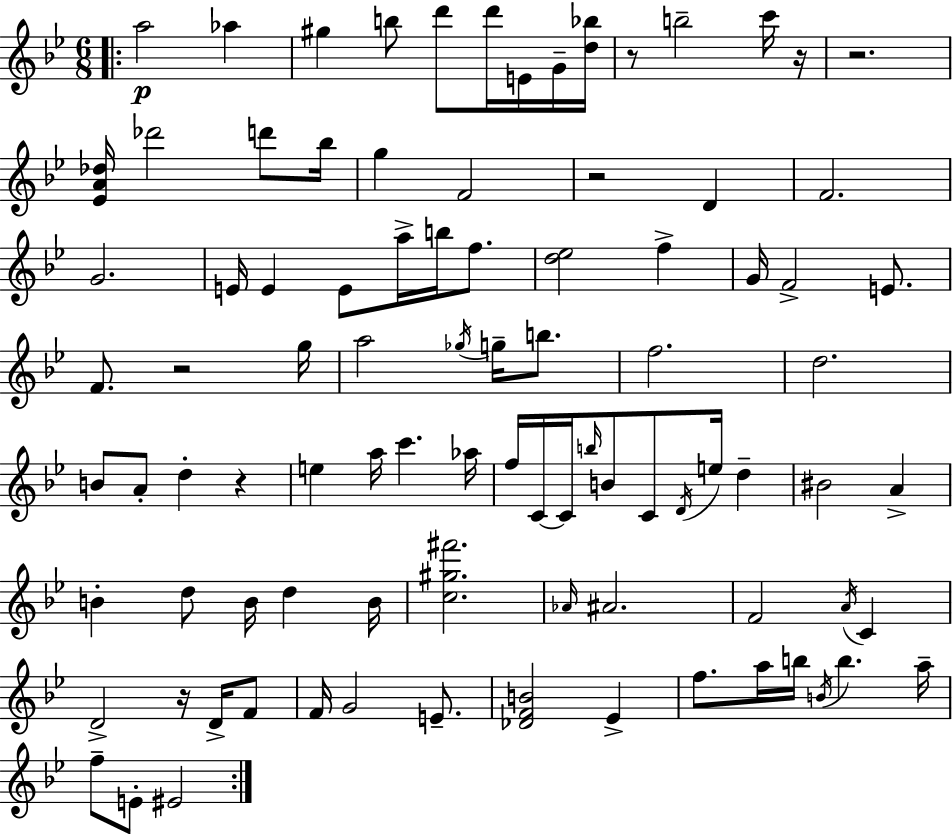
X:1
T:
M:6/8
L:1/8
K:Gm
|: !p!a4 _a2 | ^g2 =b d' d'/2 =E/2 !tenuto!=G/2 [d_b]/2 | z !tenuto!=b4 c'/2 z/2 | z6 |
[EA_d]/2 _d'4 =d' b/2 | g2 F4 | z4 D2 | F6 |
G6 | =E/2 =E2 =E !accent!a/2 =b/2 f3/2 | [de]4 !accent!f2 | G/2 !accent!F4 =E3/2 |
F3/2 z4 g/2 | a4 {/_g/2} !tenuto!=g/2 =b3/2 | f6 | d6 |
=B .A .d2 z2 | =e2 a/2 c'3 _a/2 | f/2 C/2- C/2 {=b/2} =B C {/D/2} =e/2 !tenuto!d2 | ^B4 !accent!A2 |
.=B2 d =B/2 d2 =B/2 | [c^g^f']6 | {_A/2} ^A6 | F4 {/A/2} C2 |
!accent!D4 z/2 !accent!D/2 F | F/2 G4 !tenuto!=E3/2 | [_DF=B]4 !accent!E2 | f3/2 a/2 =b/2 {/=B/2} =b3 !tenuto!a/2 |
!tenuto!f .=E ^E4 :|